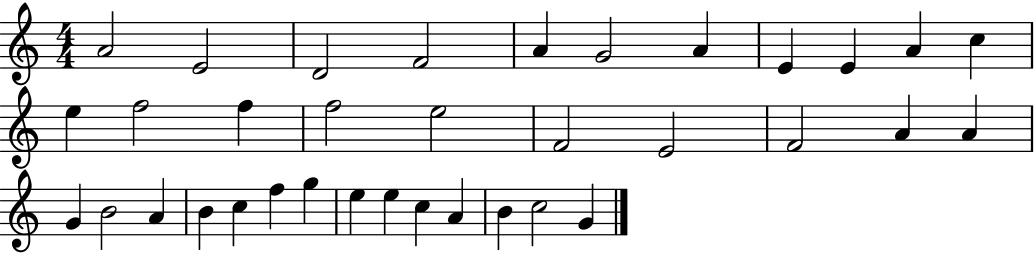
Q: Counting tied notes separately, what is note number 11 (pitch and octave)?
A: C5